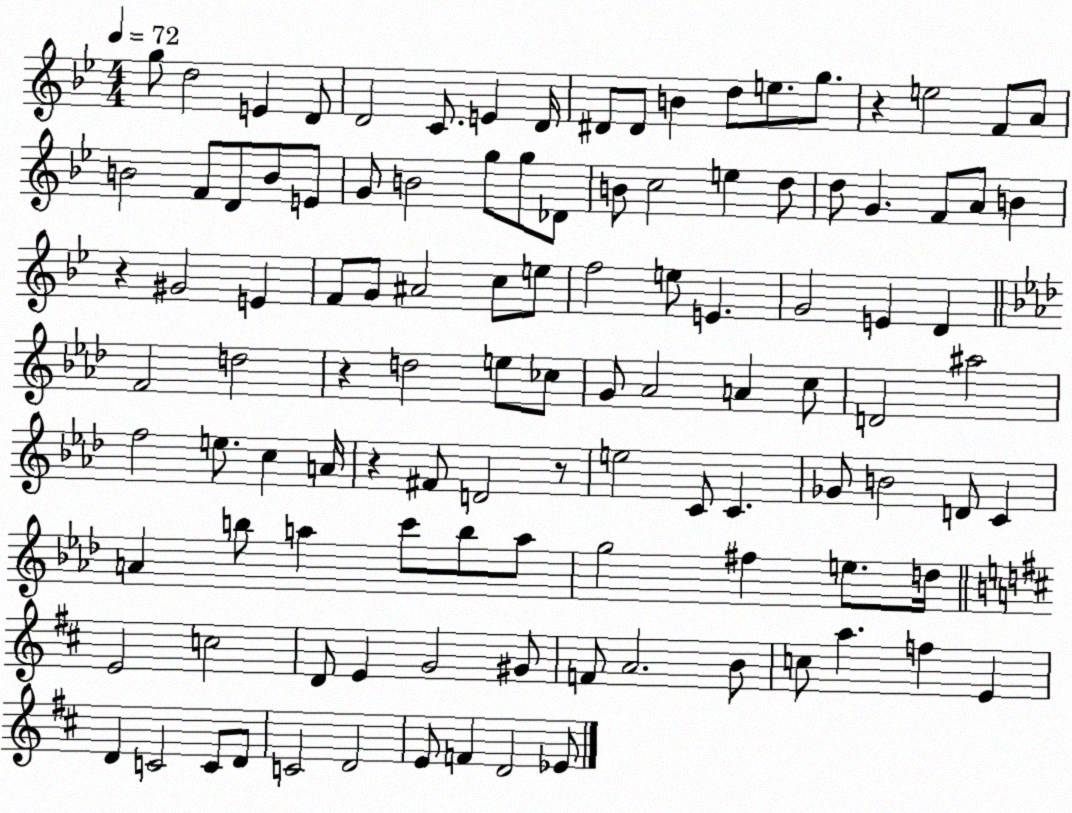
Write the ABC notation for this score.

X:1
T:
M:4/4
L:1/8
Q:1/4=72
K:Bb
g d4 =E2 D | D4 C3/2 =E2 D/2 | ^D ^D =B2 =d =e3/2 g3/2 | z2 =e4 F A |
=B4 F D =B =E | G =B4 g g _D | =B c4 =e2 d | d G3 F A =B2 |
z2 ^G4 =E2 | F G ^A4 c =e | f4 =e =E3 | G4 =E2 D2 ||
K:Ab
F4 =d4 | z2 =d4 =e _c | G A4 =A2 c | =D4 ^a4 |
f4 =e3/2 c2 =A/2 | z2 ^F =D4 z | =e4 C C3 | _G =B4 =D C2 |
=A2 =b =a2 c' =b =a | g4 ^f2 =e3/2 =d/2 ||
K:D
E4 =c4 | D E2 G4 ^G | =F A6 B | =c a3 =f2 E2 |
D2 =C4 =C D | =C4 D4 | E =F2 D4 _E |]